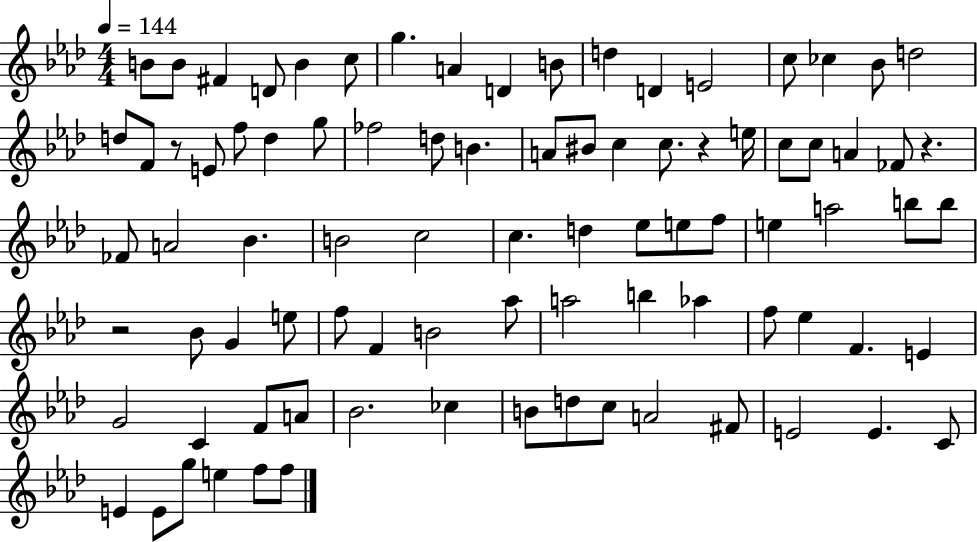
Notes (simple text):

B4/e B4/e F#4/q D4/e B4/q C5/e G5/q. A4/q D4/q B4/e D5/q D4/q E4/h C5/e Cb5/q Bb4/e D5/h D5/e F4/e R/e E4/e F5/e D5/q G5/e Fb5/h D5/e B4/q. A4/e B#4/e C5/q C5/e. R/q E5/s C5/e C5/e A4/q Fb4/e R/q. Fb4/e A4/h Bb4/q. B4/h C5/h C5/q. D5/q Eb5/e E5/e F5/e E5/q A5/h B5/e B5/e R/h Bb4/e G4/q E5/e F5/e F4/q B4/h Ab5/e A5/h B5/q Ab5/q F5/e Eb5/q F4/q. E4/q G4/h C4/q F4/e A4/e Bb4/h. Cb5/q B4/e D5/e C5/e A4/h F#4/e E4/h E4/q. C4/e E4/q E4/e G5/e E5/q F5/e F5/e